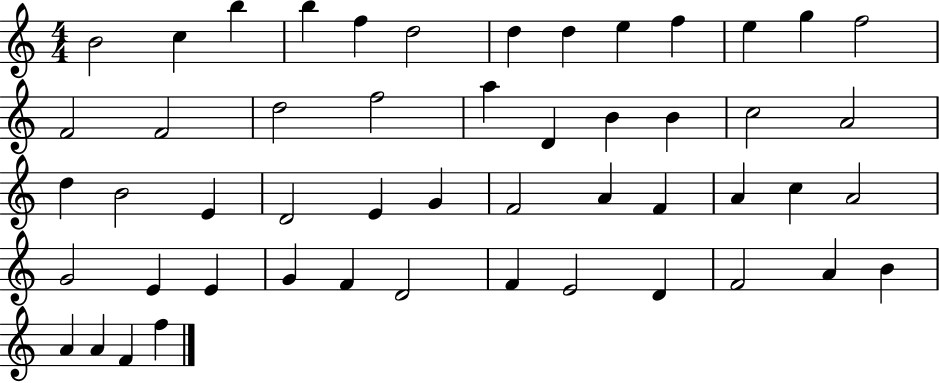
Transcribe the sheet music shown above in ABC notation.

X:1
T:
M:4/4
L:1/8
K:C
B4 c2 b2 | b2 f2 d4 | d2 d2 e2 f2 | e2 g2 f4 |
F4 F4 | d4 f4 | a2 D2 B2 B2 | c4 A4 |
d2 B4 E2 | D4 E2 G2 | F4 A2 F2 | A2 c2 A4 |
G4 E2 E2 | G2 F2 D4 | F2 E4 D2 | F4 A2 B2 |
A2 A2 F2 f2 |]